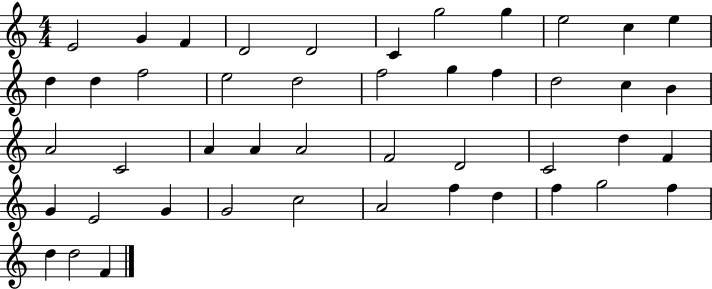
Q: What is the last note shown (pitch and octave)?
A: F4